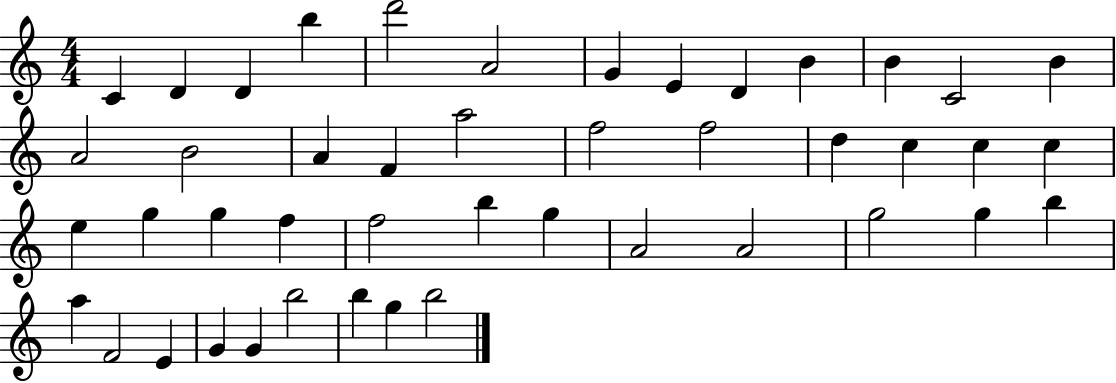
C4/q D4/q D4/q B5/q D6/h A4/h G4/q E4/q D4/q B4/q B4/q C4/h B4/q A4/h B4/h A4/q F4/q A5/h F5/h F5/h D5/q C5/q C5/q C5/q E5/q G5/q G5/q F5/q F5/h B5/q G5/q A4/h A4/h G5/h G5/q B5/q A5/q F4/h E4/q G4/q G4/q B5/h B5/q G5/q B5/h